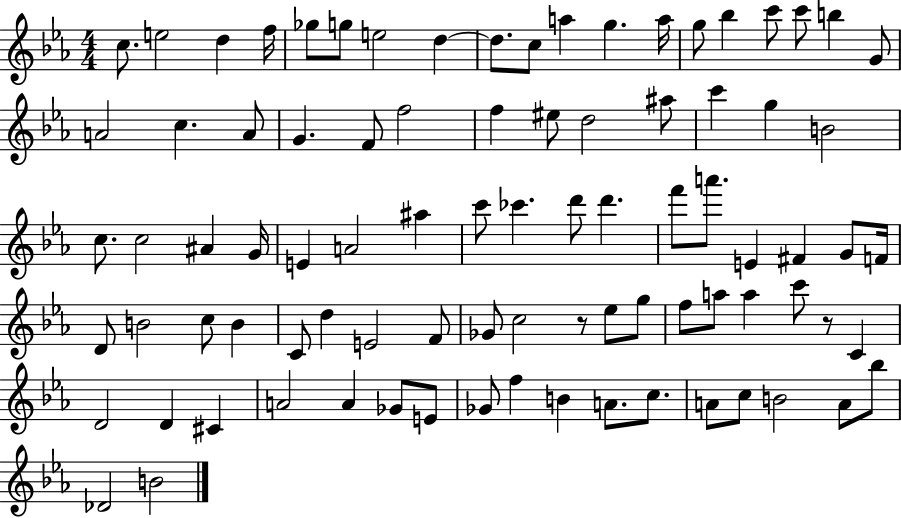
{
  \clef treble
  \numericTimeSignature
  \time 4/4
  \key ees \major
  c''8. e''2 d''4 f''16 | ges''8 g''8 e''2 d''4~ | d''8. c''8 a''4 g''4. a''16 | g''8 bes''4 c'''8 c'''8 b''4 g'8 | \break a'2 c''4. a'8 | g'4. f'8 f''2 | f''4 eis''8 d''2 ais''8 | c'''4 g''4 b'2 | \break c''8. c''2 ais'4 g'16 | e'4 a'2 ais''4 | c'''8 ces'''4. d'''8 d'''4. | f'''8 a'''8. e'4 fis'4 g'8 f'16 | \break d'8 b'2 c''8 b'4 | c'8 d''4 e'2 f'8 | ges'8 c''2 r8 ees''8 g''8 | f''8 a''8 a''4 c'''8 r8 c'4 | \break d'2 d'4 cis'4 | a'2 a'4 ges'8 e'8 | ges'8 f''4 b'4 a'8. c''8. | a'8 c''8 b'2 a'8 bes''8 | \break des'2 b'2 | \bar "|."
}